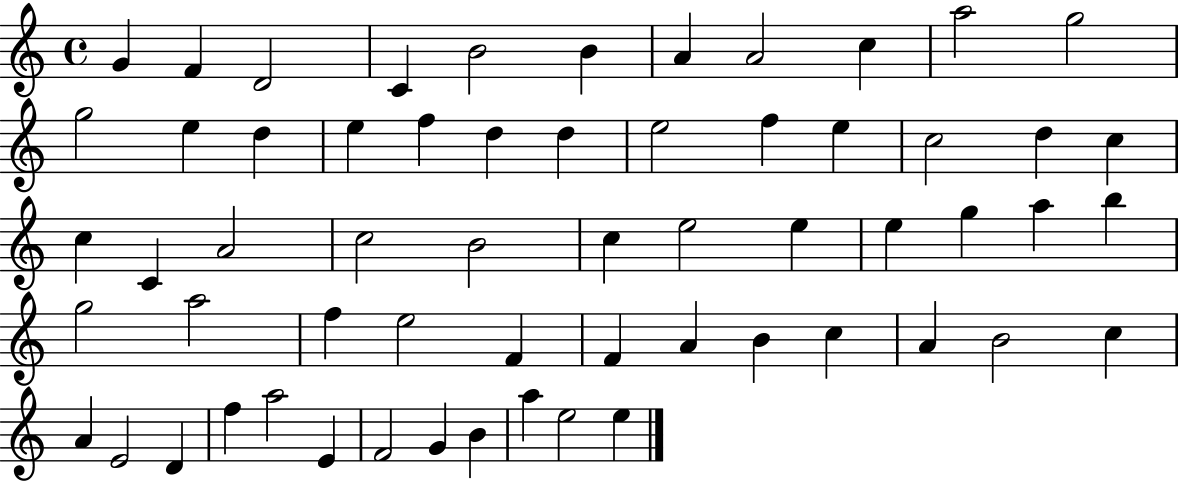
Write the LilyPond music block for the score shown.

{
  \clef treble
  \time 4/4
  \defaultTimeSignature
  \key c \major
  g'4 f'4 d'2 | c'4 b'2 b'4 | a'4 a'2 c''4 | a''2 g''2 | \break g''2 e''4 d''4 | e''4 f''4 d''4 d''4 | e''2 f''4 e''4 | c''2 d''4 c''4 | \break c''4 c'4 a'2 | c''2 b'2 | c''4 e''2 e''4 | e''4 g''4 a''4 b''4 | \break g''2 a''2 | f''4 e''2 f'4 | f'4 a'4 b'4 c''4 | a'4 b'2 c''4 | \break a'4 e'2 d'4 | f''4 a''2 e'4 | f'2 g'4 b'4 | a''4 e''2 e''4 | \break \bar "|."
}